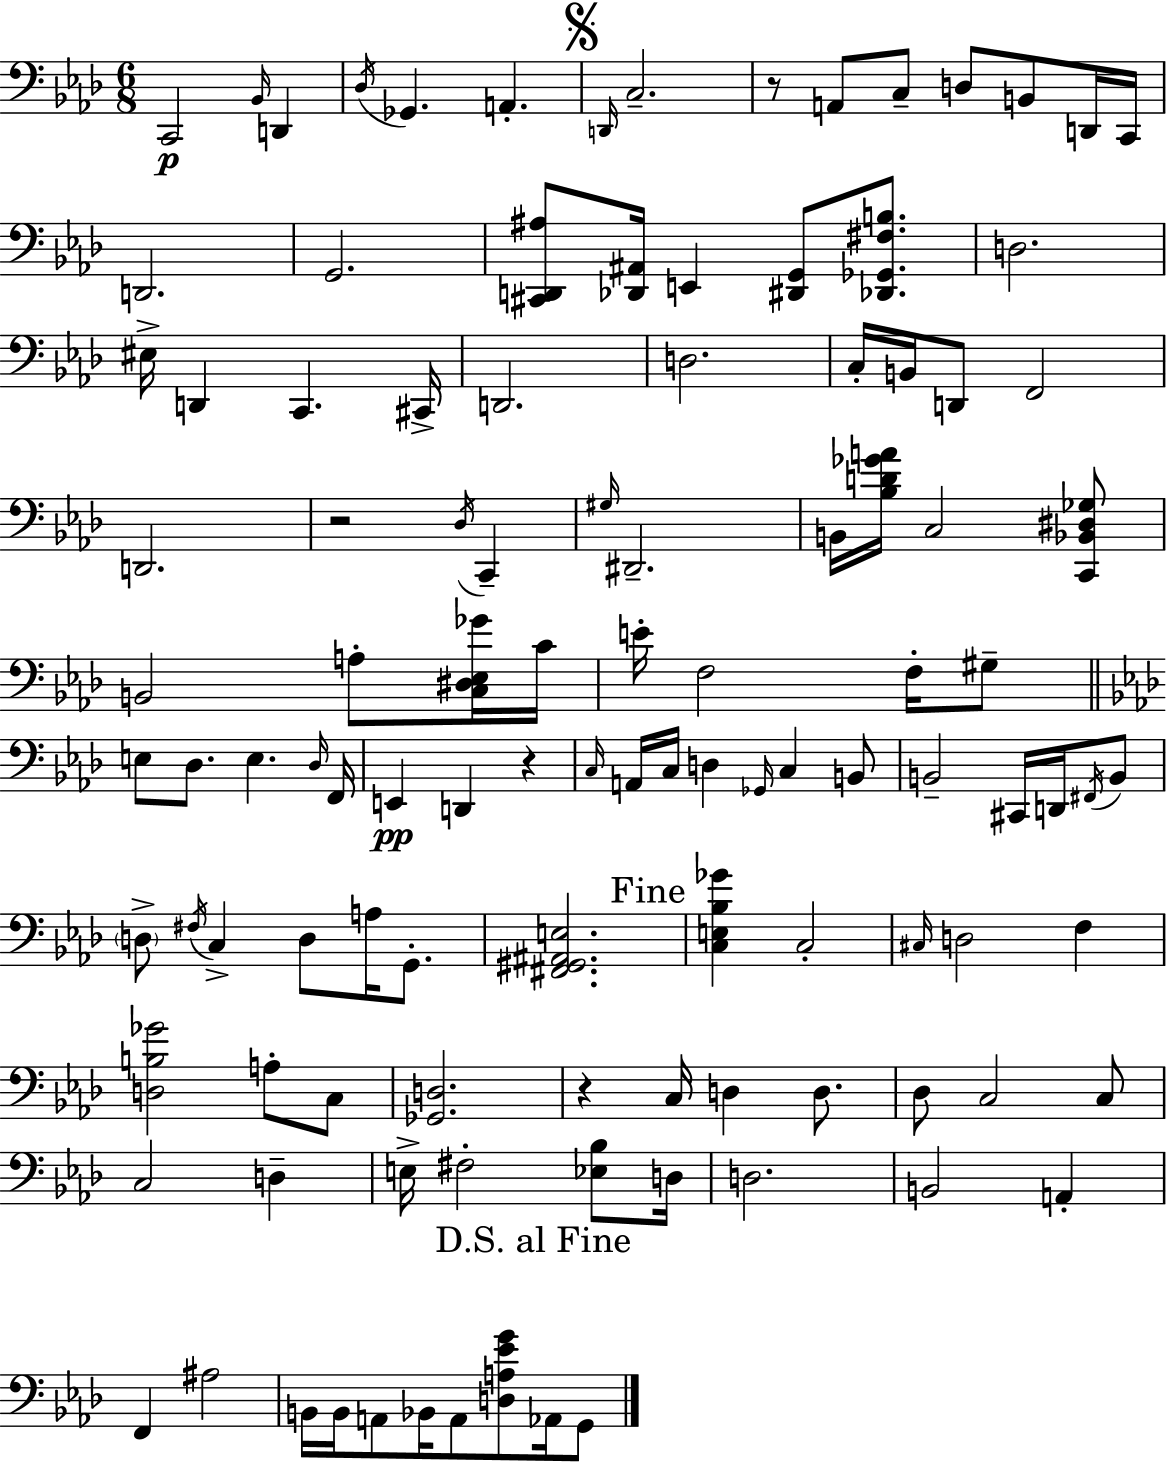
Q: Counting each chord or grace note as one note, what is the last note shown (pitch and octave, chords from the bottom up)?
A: G2